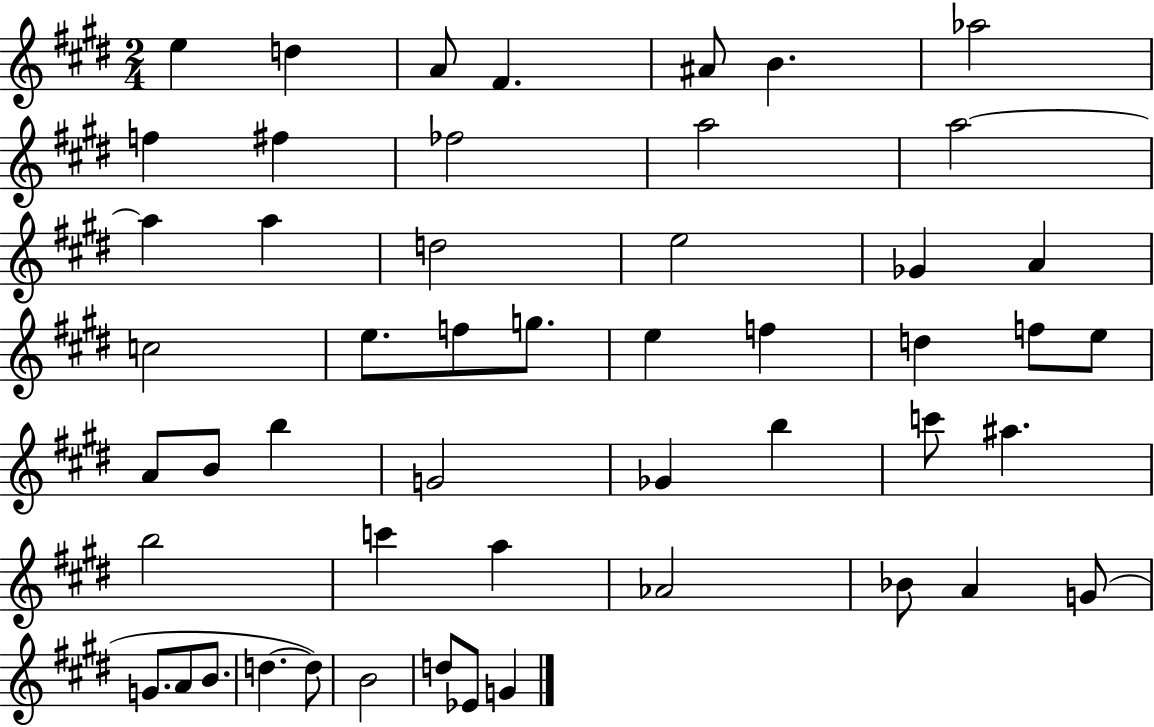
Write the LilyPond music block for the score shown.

{
  \clef treble
  \numericTimeSignature
  \time 2/4
  \key e \major
  e''4 d''4 | a'8 fis'4. | ais'8 b'4. | aes''2 | \break f''4 fis''4 | fes''2 | a''2 | a''2~ | \break a''4 a''4 | d''2 | e''2 | ges'4 a'4 | \break c''2 | e''8. f''8 g''8. | e''4 f''4 | d''4 f''8 e''8 | \break a'8 b'8 b''4 | g'2 | ges'4 b''4 | c'''8 ais''4. | \break b''2 | c'''4 a''4 | aes'2 | bes'8 a'4 g'8( | \break g'8. a'8 b'8. | d''4.~ d''8) | b'2 | d''8 ees'8 g'4 | \break \bar "|."
}